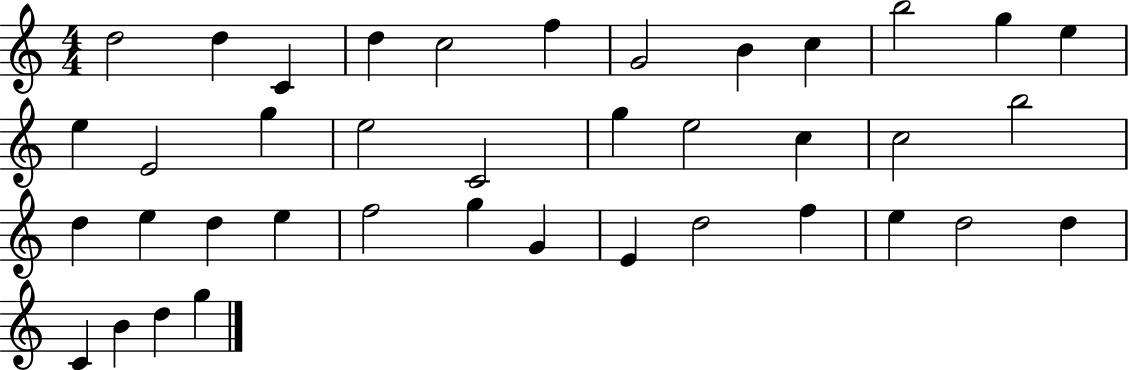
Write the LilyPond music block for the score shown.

{
  \clef treble
  \numericTimeSignature
  \time 4/4
  \key c \major
  d''2 d''4 c'4 | d''4 c''2 f''4 | g'2 b'4 c''4 | b''2 g''4 e''4 | \break e''4 e'2 g''4 | e''2 c'2 | g''4 e''2 c''4 | c''2 b''2 | \break d''4 e''4 d''4 e''4 | f''2 g''4 g'4 | e'4 d''2 f''4 | e''4 d''2 d''4 | \break c'4 b'4 d''4 g''4 | \bar "|."
}